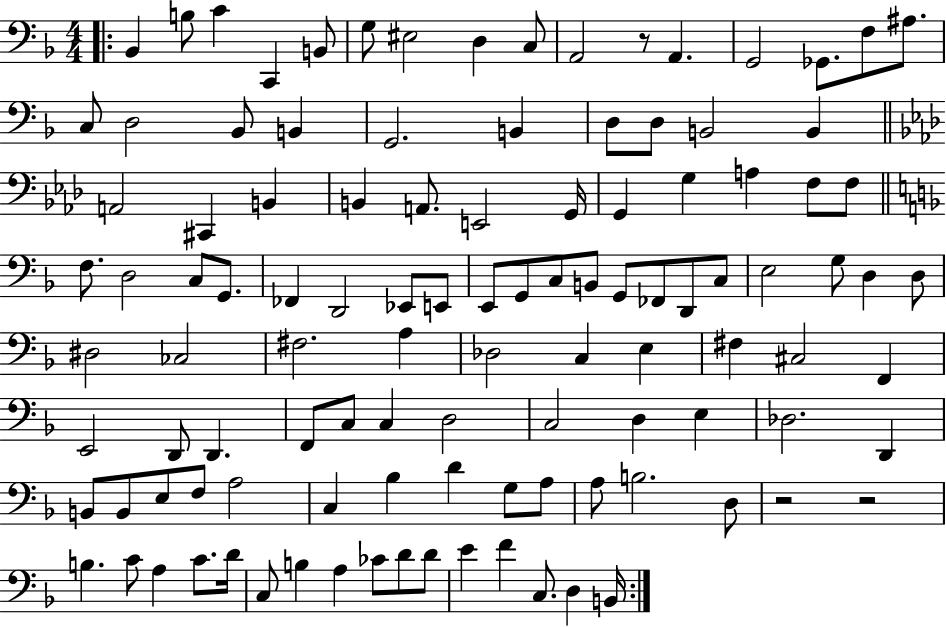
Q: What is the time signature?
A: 4/4